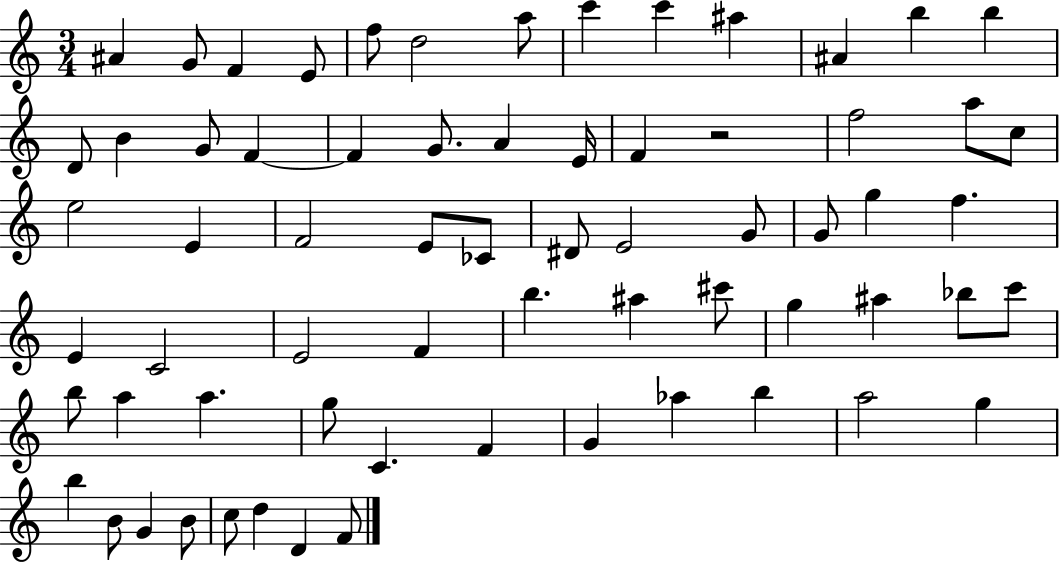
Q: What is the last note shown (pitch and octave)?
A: F4